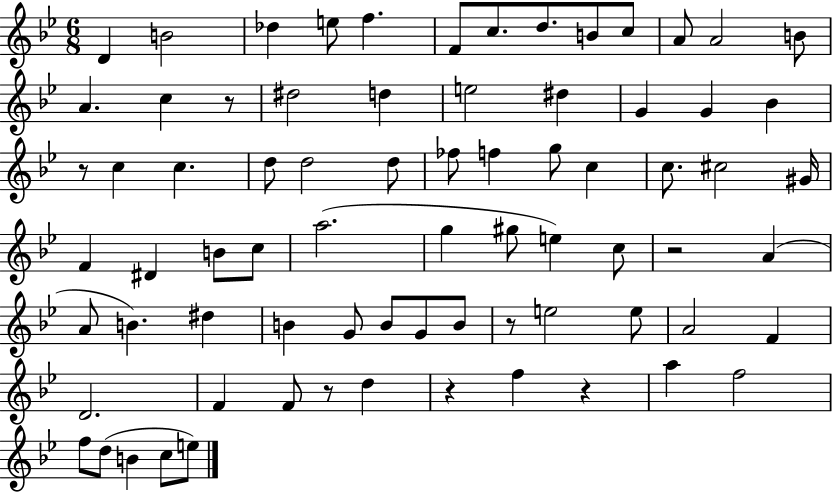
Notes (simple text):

D4/q B4/h Db5/q E5/e F5/q. F4/e C5/e. D5/e. B4/e C5/e A4/e A4/h B4/e A4/q. C5/q R/e D#5/h D5/q E5/h D#5/q G4/q G4/q Bb4/q R/e C5/q C5/q. D5/e D5/h D5/e Fb5/e F5/q G5/e C5/q C5/e. C#5/h G#4/s F4/q D#4/q B4/e C5/e A5/h. G5/q G#5/e E5/q C5/e R/h A4/q A4/e B4/q. D#5/q B4/q G4/e B4/e G4/e B4/e R/e E5/h E5/e A4/h F4/q D4/h. F4/q F4/e R/e D5/q R/q F5/q R/q A5/q F5/h F5/e D5/e B4/q C5/e E5/e